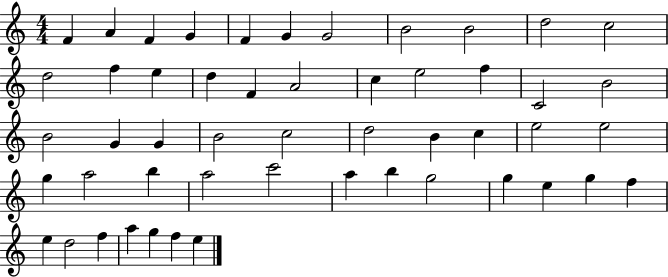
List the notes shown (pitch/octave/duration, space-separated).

F4/q A4/q F4/q G4/q F4/q G4/q G4/h B4/h B4/h D5/h C5/h D5/h F5/q E5/q D5/q F4/q A4/h C5/q E5/h F5/q C4/h B4/h B4/h G4/q G4/q B4/h C5/h D5/h B4/q C5/q E5/h E5/h G5/q A5/h B5/q A5/h C6/h A5/q B5/q G5/h G5/q E5/q G5/q F5/q E5/q D5/h F5/q A5/q G5/q F5/q E5/q